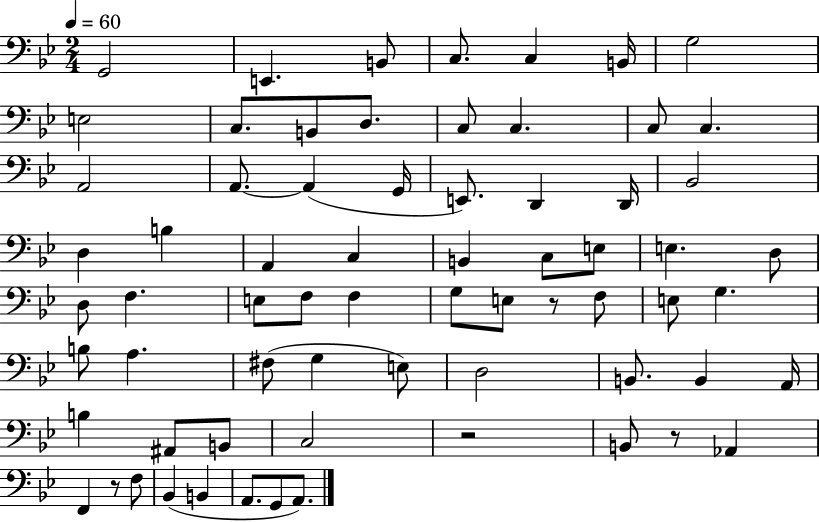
{
  \clef bass
  \numericTimeSignature
  \time 2/4
  \key bes \major
  \tempo 4 = 60
  g,2 | e,4. b,8 | c8. c4 b,16 | g2 | \break e2 | c8. b,8 d8. | c8 c4. | c8 c4. | \break a,2 | a,8.~ a,4( g,16 | e,8.) d,4 d,16 | bes,2 | \break d4 b4 | a,4 c4 | b,4 c8 e8 | e4. d8 | \break d8 f4. | e8 f8 f4 | g8 e8 r8 f8 | e8 g4. | \break b8 a4. | fis8( g4 e8) | d2 | b,8. b,4 a,16 | \break b4 ais,8 b,8 | c2 | r2 | b,8 r8 aes,4 | \break f,4 r8 f8 | bes,4( b,4 | a,8. g,8 a,8.) | \bar "|."
}